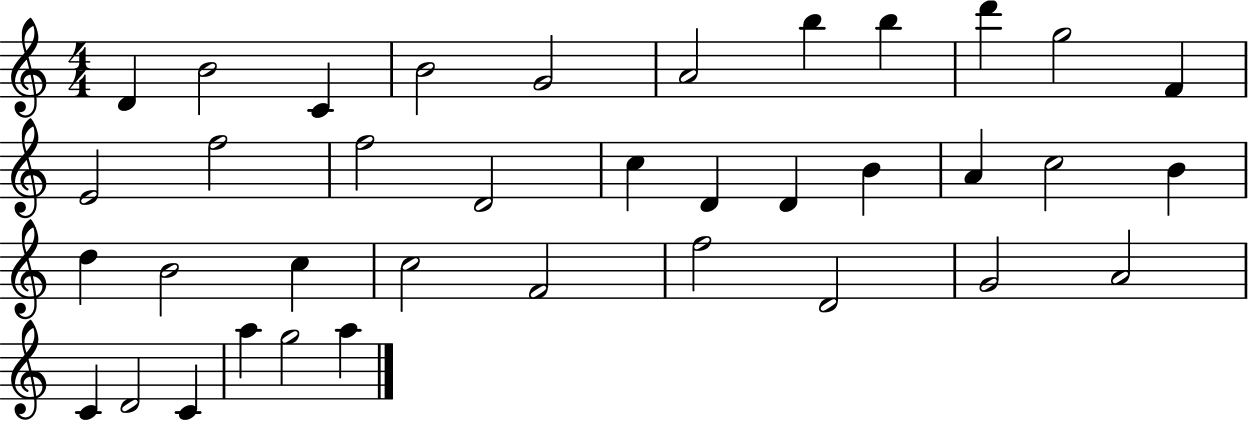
{
  \clef treble
  \numericTimeSignature
  \time 4/4
  \key c \major
  d'4 b'2 c'4 | b'2 g'2 | a'2 b''4 b''4 | d'''4 g''2 f'4 | \break e'2 f''2 | f''2 d'2 | c''4 d'4 d'4 b'4 | a'4 c''2 b'4 | \break d''4 b'2 c''4 | c''2 f'2 | f''2 d'2 | g'2 a'2 | \break c'4 d'2 c'4 | a''4 g''2 a''4 | \bar "|."
}